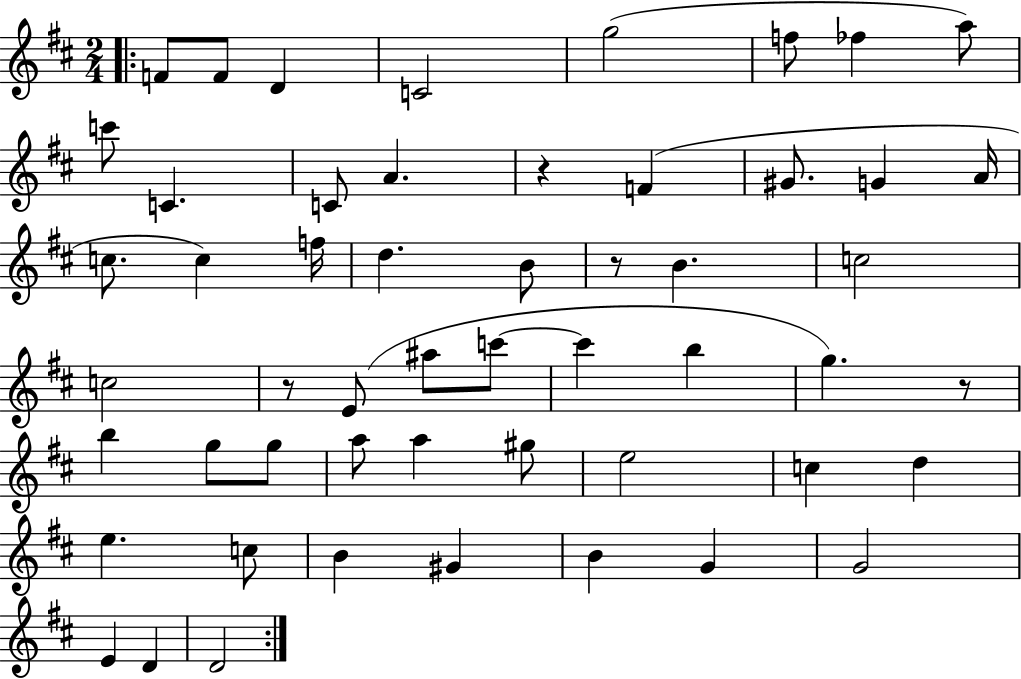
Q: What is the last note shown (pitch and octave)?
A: D4